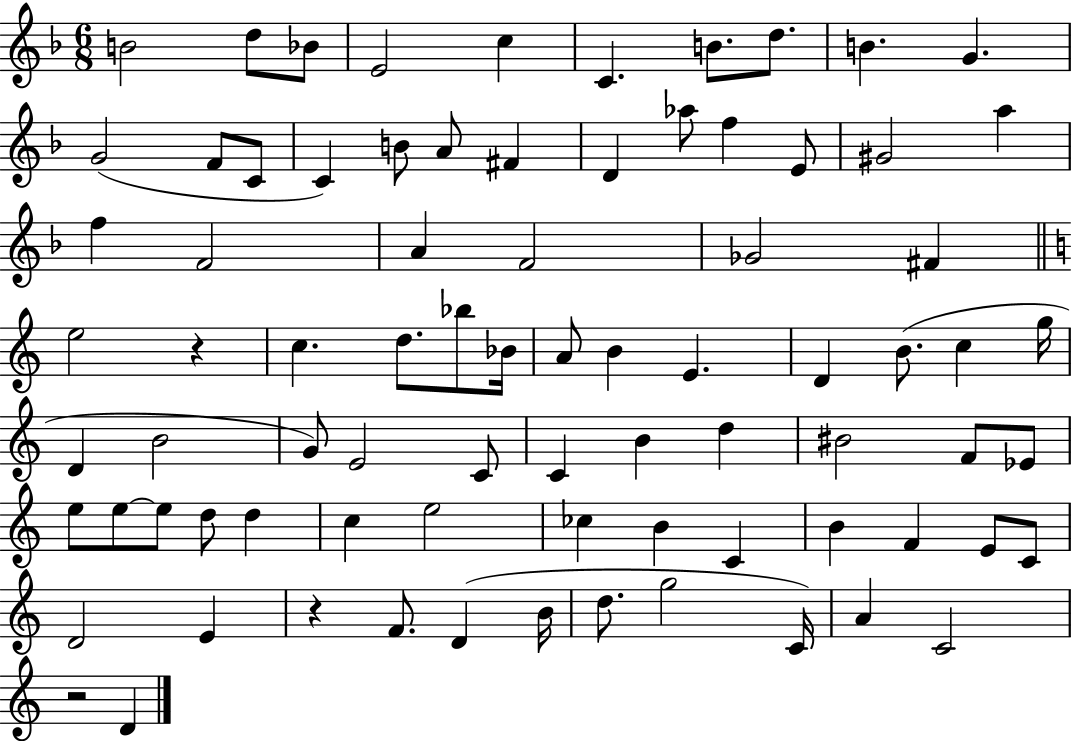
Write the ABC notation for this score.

X:1
T:
M:6/8
L:1/8
K:F
=B4 d _B | E4 c2 | C3 =B3/2 d3/2 | =B3 G3 |
(G4 F C | C2) =B A ^F2 | D2 _a f2 E | ^G4 a2 |
f2 F4 | A2 F4 | _G4 ^F2 ||
K:C
e4 z2 | c3 d3/2 _b _B/2 | A B2 E3 | D2 (B3/2 c2 g/2 |
D2 B4 | G) E4 C | C2 B2 d2 | ^B4 F _E |
e e- e d d2 | c2 e4 | _c2 B2 =C2 | B2 F2 E C |
D4 E2 | z2 F3/2 (D2 B/2 | d3/2 g4 C/2) | A2 C4 |
z4 D2 |]